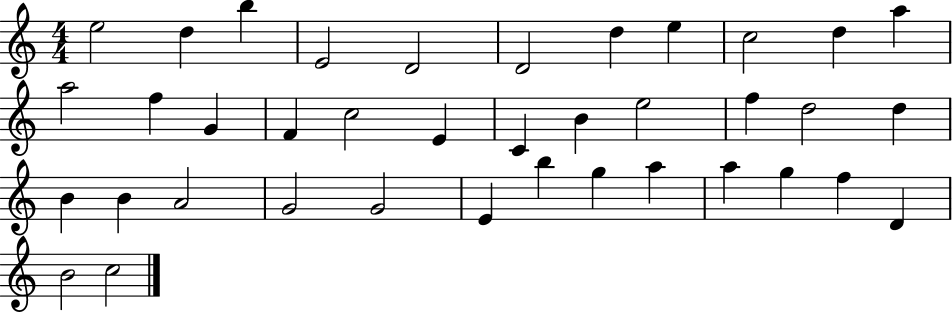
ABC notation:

X:1
T:
M:4/4
L:1/8
K:C
e4 d2 b2 | E4 D4 | D4 d2 e2 | c4 d2 a2 |
a4 f2 G2 | F2 c4 E2 | C2 B2 e4 | f2 d4 d2 |
B2 B2 A4 | G4 G4 | E2 b2 g2 a2 | a2 g2 f2 D2 |
B4 c4 |]